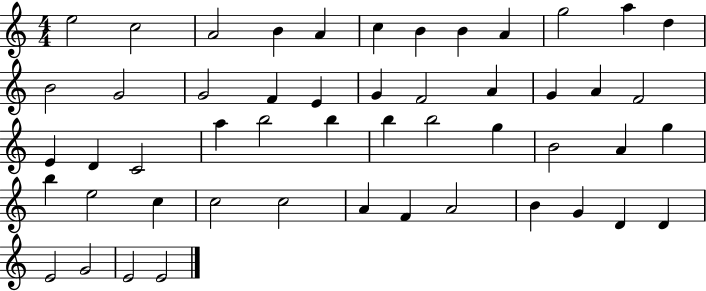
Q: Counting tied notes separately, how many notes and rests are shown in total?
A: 51